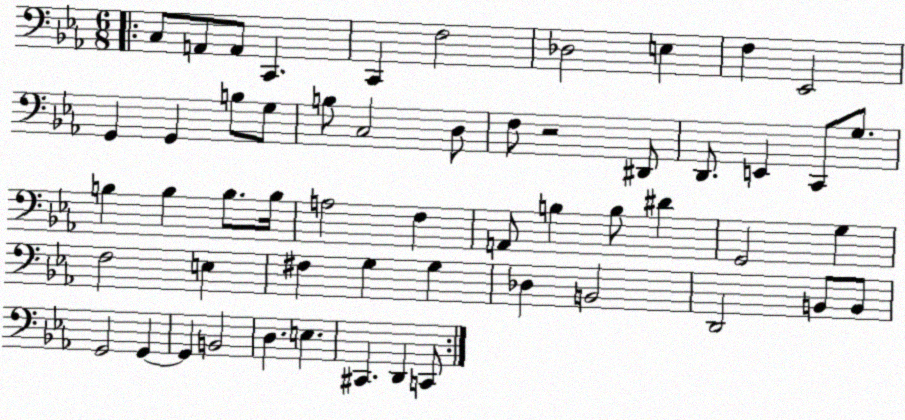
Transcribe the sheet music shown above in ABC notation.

X:1
T:
M:6/8
L:1/8
K:Eb clef=bass
|: C, =A,, =A,, C,,3 | C,,2 F,4 | _D,4 =E,2 | F,2 E,,4 |
G,,2 G,,2 =B, G, | =B, C,4 D, | F, z4 ^D,, | D,,3/2 =E,,2 C,, G,3/2 |
=B,2 =B,2 =B,3/2 =B,/2 | =A,4 F,2 | =A,, =B,2 =B, ^D2 | G,,4 G,2 |
F,4 =E,2 | ^F,2 G,2 G,2 | _D,2 =B,,4 | D,,4 =B,, =B,, |
G,,4 G,,2- | G,,2 =B,,4 | D,3 =E,3 | ^C,,3 D,,2 =C,, :|